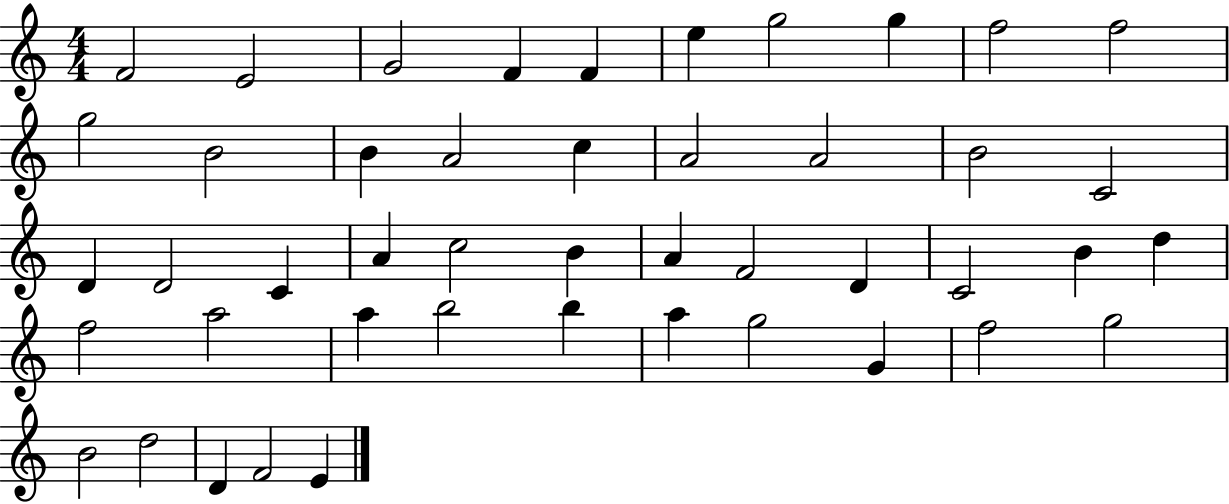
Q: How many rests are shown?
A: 0